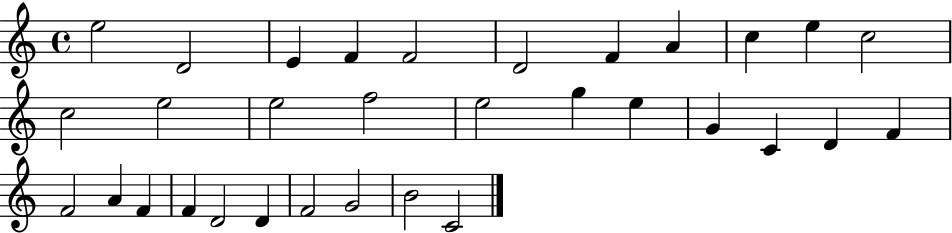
E5/h D4/h E4/q F4/q F4/h D4/h F4/q A4/q C5/q E5/q C5/h C5/h E5/h E5/h F5/h E5/h G5/q E5/q G4/q C4/q D4/q F4/q F4/h A4/q F4/q F4/q D4/h D4/q F4/h G4/h B4/h C4/h